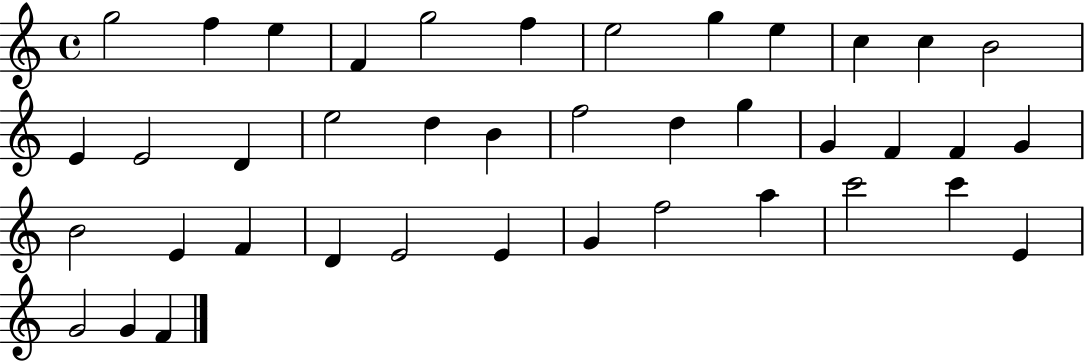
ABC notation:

X:1
T:
M:C
L:1/8
K:C
g4 f2 e2 | F2 g4 f2 | e4 g2 e2 | c2 c2 B4 |
E2 E4 D2 | e4 d2 B2 | f4 d2 g2 | G2 F2 F2 G2 |
B4 E2 F2 | D2 E4 E2 | G2 f4 a2 | c'4 c'2 E2 |
G4 G2 F2 |]